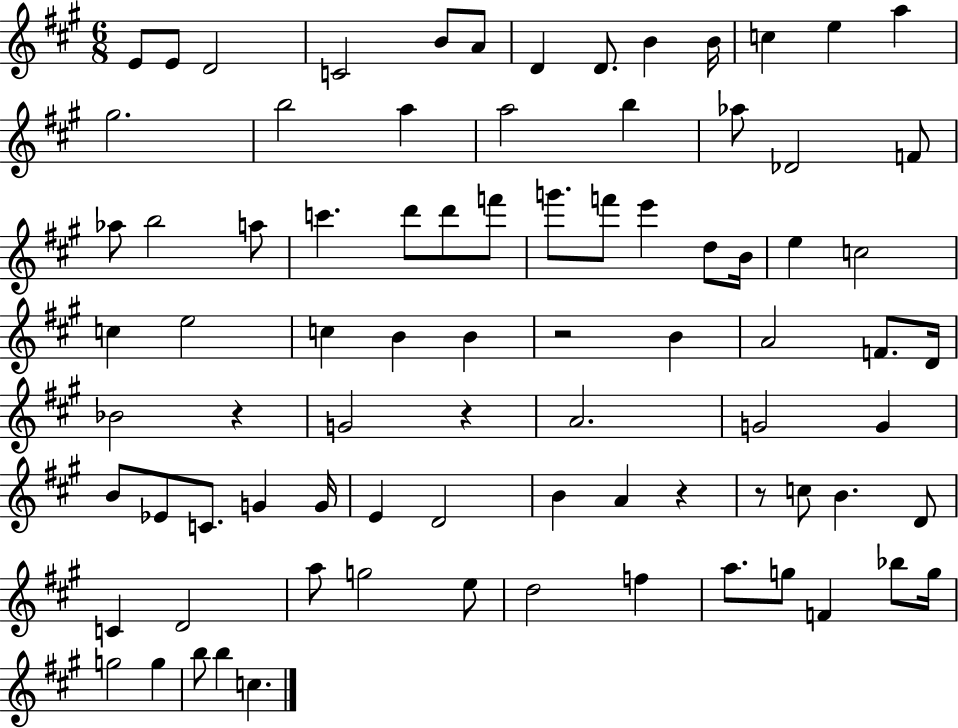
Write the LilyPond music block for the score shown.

{
  \clef treble
  \numericTimeSignature
  \time 6/8
  \key a \major
  e'8 e'8 d'2 | c'2 b'8 a'8 | d'4 d'8. b'4 b'16 | c''4 e''4 a''4 | \break gis''2. | b''2 a''4 | a''2 b''4 | aes''8 des'2 f'8 | \break aes''8 b''2 a''8 | c'''4. d'''8 d'''8 f'''8 | g'''8. f'''8 e'''4 d''8 b'16 | e''4 c''2 | \break c''4 e''2 | c''4 b'4 b'4 | r2 b'4 | a'2 f'8. d'16 | \break bes'2 r4 | g'2 r4 | a'2. | g'2 g'4 | \break b'8 ees'8 c'8. g'4 g'16 | e'4 d'2 | b'4 a'4 r4 | r8 c''8 b'4. d'8 | \break c'4 d'2 | a''8 g''2 e''8 | d''2 f''4 | a''8. g''8 f'4 bes''8 g''16 | \break g''2 g''4 | b''8 b''4 c''4. | \bar "|."
}